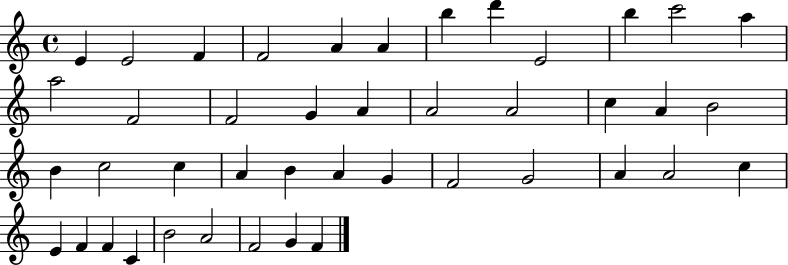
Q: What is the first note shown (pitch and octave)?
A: E4